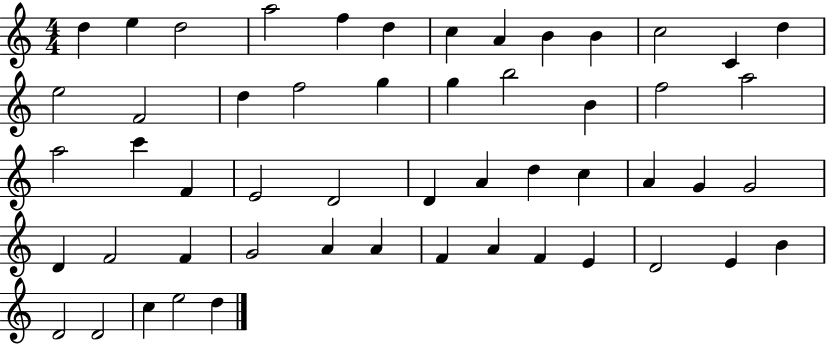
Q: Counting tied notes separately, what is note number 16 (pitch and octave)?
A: D5